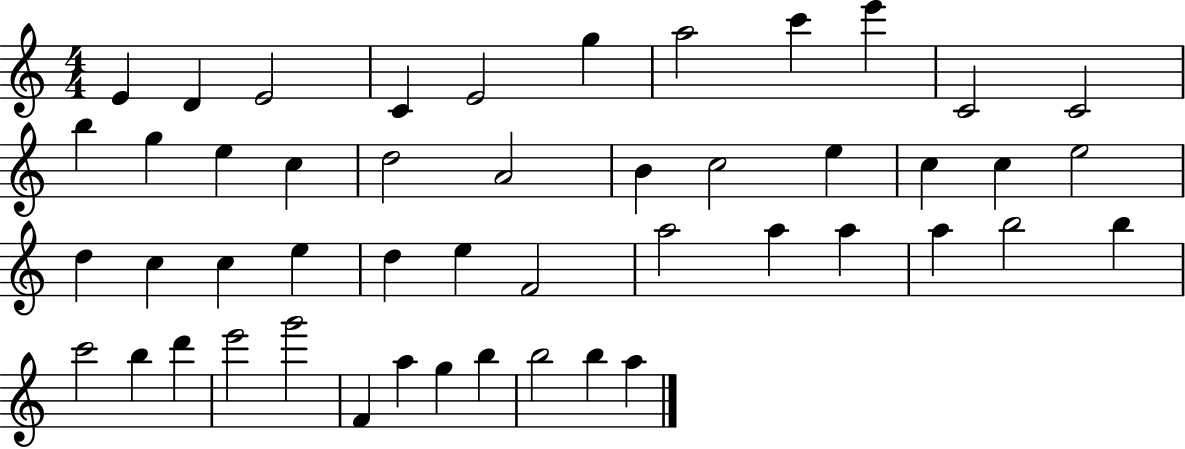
E4/q D4/q E4/h C4/q E4/h G5/q A5/h C6/q E6/q C4/h C4/h B5/q G5/q E5/q C5/q D5/h A4/h B4/q C5/h E5/q C5/q C5/q E5/h D5/q C5/q C5/q E5/q D5/q E5/q F4/h A5/h A5/q A5/q A5/q B5/h B5/q C6/h B5/q D6/q E6/h G6/h F4/q A5/q G5/q B5/q B5/h B5/q A5/q